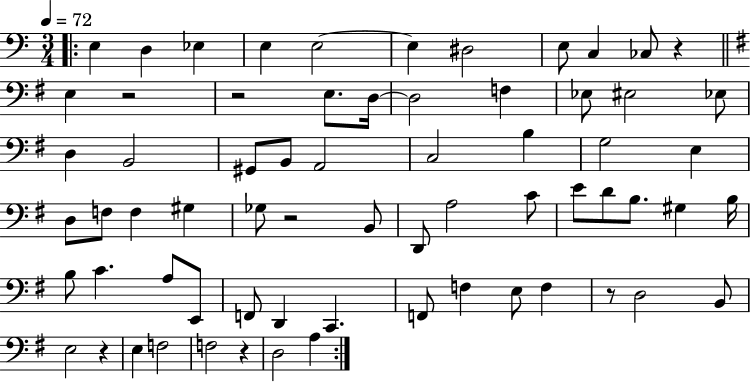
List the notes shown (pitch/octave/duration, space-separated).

E3/q D3/q Eb3/q E3/q E3/h E3/q D#3/h E3/e C3/q Cb3/e R/q E3/q R/h R/h E3/e. D3/s D3/h F3/q Eb3/e E#3/h Eb3/e D3/q B2/h G#2/e B2/e A2/h C3/h B3/q G3/h E3/q D3/e F3/e F3/q G#3/q Gb3/e R/h B2/e D2/e A3/h C4/e E4/e D4/e B3/e. G#3/q B3/s B3/e C4/q. A3/e E2/e F2/e D2/q C2/q. F2/e F3/q E3/e F3/q R/e D3/h B2/e E3/h R/q E3/q F3/h F3/h R/q D3/h A3/q